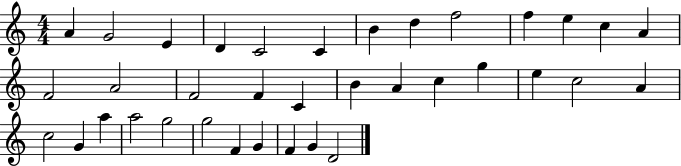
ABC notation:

X:1
T:
M:4/4
L:1/8
K:C
A2 G4 E2 | D2 C4 C2 | B2 d2 f4 | f2 e2 c2 A2 |
F4 A4 | F4 F2 C2 | B2 A2 c2 g2 | e2 c4 A2 |
c4 G2 a2 | a4 g4 | g4 F2 G2 | F2 G2 D4 |]